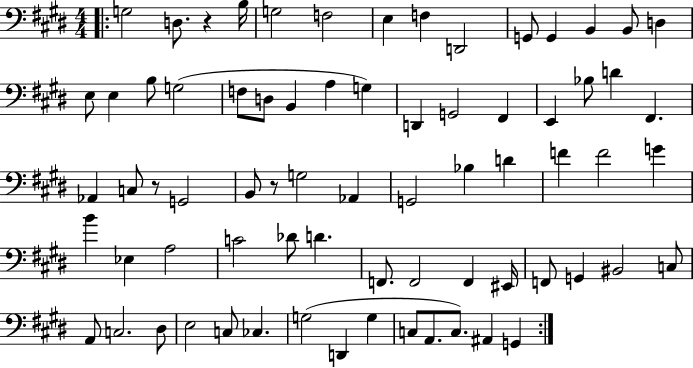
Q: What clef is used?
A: bass